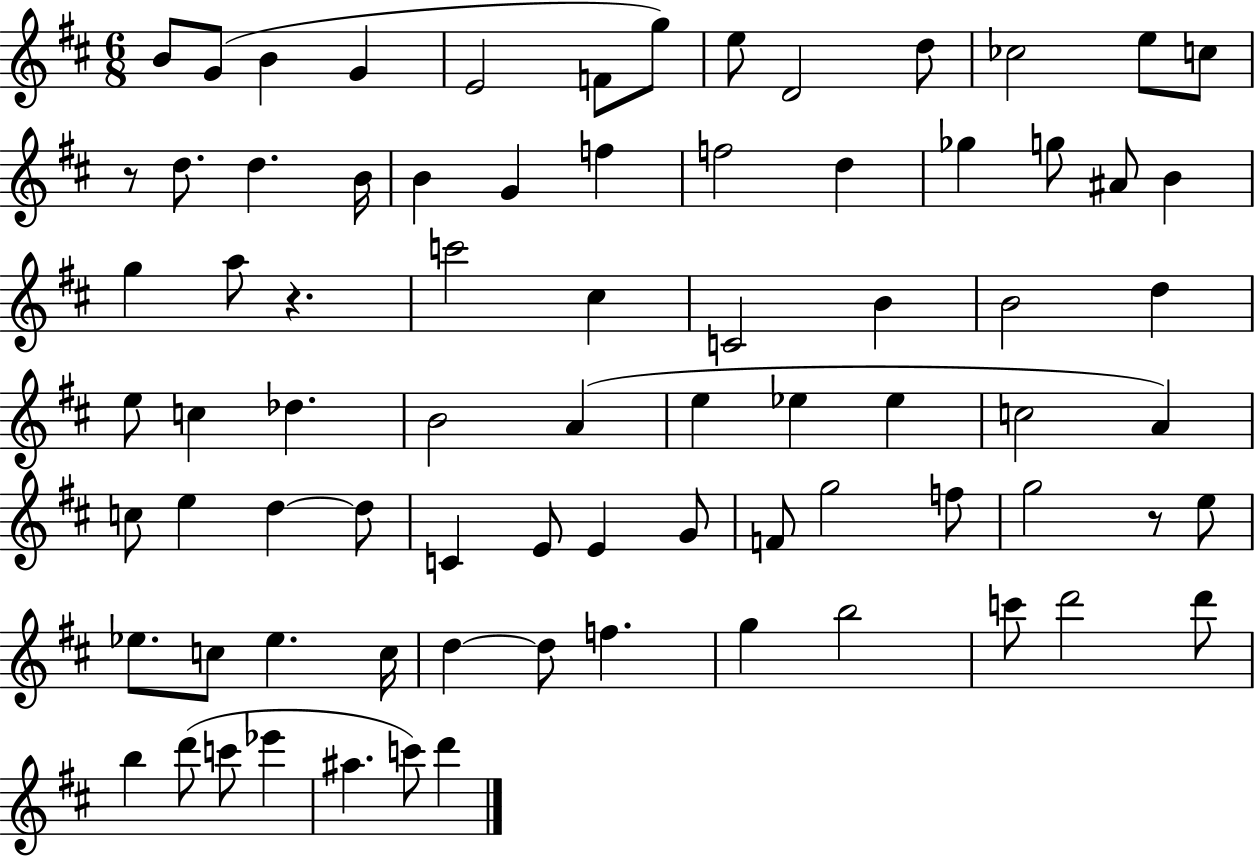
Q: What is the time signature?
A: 6/8